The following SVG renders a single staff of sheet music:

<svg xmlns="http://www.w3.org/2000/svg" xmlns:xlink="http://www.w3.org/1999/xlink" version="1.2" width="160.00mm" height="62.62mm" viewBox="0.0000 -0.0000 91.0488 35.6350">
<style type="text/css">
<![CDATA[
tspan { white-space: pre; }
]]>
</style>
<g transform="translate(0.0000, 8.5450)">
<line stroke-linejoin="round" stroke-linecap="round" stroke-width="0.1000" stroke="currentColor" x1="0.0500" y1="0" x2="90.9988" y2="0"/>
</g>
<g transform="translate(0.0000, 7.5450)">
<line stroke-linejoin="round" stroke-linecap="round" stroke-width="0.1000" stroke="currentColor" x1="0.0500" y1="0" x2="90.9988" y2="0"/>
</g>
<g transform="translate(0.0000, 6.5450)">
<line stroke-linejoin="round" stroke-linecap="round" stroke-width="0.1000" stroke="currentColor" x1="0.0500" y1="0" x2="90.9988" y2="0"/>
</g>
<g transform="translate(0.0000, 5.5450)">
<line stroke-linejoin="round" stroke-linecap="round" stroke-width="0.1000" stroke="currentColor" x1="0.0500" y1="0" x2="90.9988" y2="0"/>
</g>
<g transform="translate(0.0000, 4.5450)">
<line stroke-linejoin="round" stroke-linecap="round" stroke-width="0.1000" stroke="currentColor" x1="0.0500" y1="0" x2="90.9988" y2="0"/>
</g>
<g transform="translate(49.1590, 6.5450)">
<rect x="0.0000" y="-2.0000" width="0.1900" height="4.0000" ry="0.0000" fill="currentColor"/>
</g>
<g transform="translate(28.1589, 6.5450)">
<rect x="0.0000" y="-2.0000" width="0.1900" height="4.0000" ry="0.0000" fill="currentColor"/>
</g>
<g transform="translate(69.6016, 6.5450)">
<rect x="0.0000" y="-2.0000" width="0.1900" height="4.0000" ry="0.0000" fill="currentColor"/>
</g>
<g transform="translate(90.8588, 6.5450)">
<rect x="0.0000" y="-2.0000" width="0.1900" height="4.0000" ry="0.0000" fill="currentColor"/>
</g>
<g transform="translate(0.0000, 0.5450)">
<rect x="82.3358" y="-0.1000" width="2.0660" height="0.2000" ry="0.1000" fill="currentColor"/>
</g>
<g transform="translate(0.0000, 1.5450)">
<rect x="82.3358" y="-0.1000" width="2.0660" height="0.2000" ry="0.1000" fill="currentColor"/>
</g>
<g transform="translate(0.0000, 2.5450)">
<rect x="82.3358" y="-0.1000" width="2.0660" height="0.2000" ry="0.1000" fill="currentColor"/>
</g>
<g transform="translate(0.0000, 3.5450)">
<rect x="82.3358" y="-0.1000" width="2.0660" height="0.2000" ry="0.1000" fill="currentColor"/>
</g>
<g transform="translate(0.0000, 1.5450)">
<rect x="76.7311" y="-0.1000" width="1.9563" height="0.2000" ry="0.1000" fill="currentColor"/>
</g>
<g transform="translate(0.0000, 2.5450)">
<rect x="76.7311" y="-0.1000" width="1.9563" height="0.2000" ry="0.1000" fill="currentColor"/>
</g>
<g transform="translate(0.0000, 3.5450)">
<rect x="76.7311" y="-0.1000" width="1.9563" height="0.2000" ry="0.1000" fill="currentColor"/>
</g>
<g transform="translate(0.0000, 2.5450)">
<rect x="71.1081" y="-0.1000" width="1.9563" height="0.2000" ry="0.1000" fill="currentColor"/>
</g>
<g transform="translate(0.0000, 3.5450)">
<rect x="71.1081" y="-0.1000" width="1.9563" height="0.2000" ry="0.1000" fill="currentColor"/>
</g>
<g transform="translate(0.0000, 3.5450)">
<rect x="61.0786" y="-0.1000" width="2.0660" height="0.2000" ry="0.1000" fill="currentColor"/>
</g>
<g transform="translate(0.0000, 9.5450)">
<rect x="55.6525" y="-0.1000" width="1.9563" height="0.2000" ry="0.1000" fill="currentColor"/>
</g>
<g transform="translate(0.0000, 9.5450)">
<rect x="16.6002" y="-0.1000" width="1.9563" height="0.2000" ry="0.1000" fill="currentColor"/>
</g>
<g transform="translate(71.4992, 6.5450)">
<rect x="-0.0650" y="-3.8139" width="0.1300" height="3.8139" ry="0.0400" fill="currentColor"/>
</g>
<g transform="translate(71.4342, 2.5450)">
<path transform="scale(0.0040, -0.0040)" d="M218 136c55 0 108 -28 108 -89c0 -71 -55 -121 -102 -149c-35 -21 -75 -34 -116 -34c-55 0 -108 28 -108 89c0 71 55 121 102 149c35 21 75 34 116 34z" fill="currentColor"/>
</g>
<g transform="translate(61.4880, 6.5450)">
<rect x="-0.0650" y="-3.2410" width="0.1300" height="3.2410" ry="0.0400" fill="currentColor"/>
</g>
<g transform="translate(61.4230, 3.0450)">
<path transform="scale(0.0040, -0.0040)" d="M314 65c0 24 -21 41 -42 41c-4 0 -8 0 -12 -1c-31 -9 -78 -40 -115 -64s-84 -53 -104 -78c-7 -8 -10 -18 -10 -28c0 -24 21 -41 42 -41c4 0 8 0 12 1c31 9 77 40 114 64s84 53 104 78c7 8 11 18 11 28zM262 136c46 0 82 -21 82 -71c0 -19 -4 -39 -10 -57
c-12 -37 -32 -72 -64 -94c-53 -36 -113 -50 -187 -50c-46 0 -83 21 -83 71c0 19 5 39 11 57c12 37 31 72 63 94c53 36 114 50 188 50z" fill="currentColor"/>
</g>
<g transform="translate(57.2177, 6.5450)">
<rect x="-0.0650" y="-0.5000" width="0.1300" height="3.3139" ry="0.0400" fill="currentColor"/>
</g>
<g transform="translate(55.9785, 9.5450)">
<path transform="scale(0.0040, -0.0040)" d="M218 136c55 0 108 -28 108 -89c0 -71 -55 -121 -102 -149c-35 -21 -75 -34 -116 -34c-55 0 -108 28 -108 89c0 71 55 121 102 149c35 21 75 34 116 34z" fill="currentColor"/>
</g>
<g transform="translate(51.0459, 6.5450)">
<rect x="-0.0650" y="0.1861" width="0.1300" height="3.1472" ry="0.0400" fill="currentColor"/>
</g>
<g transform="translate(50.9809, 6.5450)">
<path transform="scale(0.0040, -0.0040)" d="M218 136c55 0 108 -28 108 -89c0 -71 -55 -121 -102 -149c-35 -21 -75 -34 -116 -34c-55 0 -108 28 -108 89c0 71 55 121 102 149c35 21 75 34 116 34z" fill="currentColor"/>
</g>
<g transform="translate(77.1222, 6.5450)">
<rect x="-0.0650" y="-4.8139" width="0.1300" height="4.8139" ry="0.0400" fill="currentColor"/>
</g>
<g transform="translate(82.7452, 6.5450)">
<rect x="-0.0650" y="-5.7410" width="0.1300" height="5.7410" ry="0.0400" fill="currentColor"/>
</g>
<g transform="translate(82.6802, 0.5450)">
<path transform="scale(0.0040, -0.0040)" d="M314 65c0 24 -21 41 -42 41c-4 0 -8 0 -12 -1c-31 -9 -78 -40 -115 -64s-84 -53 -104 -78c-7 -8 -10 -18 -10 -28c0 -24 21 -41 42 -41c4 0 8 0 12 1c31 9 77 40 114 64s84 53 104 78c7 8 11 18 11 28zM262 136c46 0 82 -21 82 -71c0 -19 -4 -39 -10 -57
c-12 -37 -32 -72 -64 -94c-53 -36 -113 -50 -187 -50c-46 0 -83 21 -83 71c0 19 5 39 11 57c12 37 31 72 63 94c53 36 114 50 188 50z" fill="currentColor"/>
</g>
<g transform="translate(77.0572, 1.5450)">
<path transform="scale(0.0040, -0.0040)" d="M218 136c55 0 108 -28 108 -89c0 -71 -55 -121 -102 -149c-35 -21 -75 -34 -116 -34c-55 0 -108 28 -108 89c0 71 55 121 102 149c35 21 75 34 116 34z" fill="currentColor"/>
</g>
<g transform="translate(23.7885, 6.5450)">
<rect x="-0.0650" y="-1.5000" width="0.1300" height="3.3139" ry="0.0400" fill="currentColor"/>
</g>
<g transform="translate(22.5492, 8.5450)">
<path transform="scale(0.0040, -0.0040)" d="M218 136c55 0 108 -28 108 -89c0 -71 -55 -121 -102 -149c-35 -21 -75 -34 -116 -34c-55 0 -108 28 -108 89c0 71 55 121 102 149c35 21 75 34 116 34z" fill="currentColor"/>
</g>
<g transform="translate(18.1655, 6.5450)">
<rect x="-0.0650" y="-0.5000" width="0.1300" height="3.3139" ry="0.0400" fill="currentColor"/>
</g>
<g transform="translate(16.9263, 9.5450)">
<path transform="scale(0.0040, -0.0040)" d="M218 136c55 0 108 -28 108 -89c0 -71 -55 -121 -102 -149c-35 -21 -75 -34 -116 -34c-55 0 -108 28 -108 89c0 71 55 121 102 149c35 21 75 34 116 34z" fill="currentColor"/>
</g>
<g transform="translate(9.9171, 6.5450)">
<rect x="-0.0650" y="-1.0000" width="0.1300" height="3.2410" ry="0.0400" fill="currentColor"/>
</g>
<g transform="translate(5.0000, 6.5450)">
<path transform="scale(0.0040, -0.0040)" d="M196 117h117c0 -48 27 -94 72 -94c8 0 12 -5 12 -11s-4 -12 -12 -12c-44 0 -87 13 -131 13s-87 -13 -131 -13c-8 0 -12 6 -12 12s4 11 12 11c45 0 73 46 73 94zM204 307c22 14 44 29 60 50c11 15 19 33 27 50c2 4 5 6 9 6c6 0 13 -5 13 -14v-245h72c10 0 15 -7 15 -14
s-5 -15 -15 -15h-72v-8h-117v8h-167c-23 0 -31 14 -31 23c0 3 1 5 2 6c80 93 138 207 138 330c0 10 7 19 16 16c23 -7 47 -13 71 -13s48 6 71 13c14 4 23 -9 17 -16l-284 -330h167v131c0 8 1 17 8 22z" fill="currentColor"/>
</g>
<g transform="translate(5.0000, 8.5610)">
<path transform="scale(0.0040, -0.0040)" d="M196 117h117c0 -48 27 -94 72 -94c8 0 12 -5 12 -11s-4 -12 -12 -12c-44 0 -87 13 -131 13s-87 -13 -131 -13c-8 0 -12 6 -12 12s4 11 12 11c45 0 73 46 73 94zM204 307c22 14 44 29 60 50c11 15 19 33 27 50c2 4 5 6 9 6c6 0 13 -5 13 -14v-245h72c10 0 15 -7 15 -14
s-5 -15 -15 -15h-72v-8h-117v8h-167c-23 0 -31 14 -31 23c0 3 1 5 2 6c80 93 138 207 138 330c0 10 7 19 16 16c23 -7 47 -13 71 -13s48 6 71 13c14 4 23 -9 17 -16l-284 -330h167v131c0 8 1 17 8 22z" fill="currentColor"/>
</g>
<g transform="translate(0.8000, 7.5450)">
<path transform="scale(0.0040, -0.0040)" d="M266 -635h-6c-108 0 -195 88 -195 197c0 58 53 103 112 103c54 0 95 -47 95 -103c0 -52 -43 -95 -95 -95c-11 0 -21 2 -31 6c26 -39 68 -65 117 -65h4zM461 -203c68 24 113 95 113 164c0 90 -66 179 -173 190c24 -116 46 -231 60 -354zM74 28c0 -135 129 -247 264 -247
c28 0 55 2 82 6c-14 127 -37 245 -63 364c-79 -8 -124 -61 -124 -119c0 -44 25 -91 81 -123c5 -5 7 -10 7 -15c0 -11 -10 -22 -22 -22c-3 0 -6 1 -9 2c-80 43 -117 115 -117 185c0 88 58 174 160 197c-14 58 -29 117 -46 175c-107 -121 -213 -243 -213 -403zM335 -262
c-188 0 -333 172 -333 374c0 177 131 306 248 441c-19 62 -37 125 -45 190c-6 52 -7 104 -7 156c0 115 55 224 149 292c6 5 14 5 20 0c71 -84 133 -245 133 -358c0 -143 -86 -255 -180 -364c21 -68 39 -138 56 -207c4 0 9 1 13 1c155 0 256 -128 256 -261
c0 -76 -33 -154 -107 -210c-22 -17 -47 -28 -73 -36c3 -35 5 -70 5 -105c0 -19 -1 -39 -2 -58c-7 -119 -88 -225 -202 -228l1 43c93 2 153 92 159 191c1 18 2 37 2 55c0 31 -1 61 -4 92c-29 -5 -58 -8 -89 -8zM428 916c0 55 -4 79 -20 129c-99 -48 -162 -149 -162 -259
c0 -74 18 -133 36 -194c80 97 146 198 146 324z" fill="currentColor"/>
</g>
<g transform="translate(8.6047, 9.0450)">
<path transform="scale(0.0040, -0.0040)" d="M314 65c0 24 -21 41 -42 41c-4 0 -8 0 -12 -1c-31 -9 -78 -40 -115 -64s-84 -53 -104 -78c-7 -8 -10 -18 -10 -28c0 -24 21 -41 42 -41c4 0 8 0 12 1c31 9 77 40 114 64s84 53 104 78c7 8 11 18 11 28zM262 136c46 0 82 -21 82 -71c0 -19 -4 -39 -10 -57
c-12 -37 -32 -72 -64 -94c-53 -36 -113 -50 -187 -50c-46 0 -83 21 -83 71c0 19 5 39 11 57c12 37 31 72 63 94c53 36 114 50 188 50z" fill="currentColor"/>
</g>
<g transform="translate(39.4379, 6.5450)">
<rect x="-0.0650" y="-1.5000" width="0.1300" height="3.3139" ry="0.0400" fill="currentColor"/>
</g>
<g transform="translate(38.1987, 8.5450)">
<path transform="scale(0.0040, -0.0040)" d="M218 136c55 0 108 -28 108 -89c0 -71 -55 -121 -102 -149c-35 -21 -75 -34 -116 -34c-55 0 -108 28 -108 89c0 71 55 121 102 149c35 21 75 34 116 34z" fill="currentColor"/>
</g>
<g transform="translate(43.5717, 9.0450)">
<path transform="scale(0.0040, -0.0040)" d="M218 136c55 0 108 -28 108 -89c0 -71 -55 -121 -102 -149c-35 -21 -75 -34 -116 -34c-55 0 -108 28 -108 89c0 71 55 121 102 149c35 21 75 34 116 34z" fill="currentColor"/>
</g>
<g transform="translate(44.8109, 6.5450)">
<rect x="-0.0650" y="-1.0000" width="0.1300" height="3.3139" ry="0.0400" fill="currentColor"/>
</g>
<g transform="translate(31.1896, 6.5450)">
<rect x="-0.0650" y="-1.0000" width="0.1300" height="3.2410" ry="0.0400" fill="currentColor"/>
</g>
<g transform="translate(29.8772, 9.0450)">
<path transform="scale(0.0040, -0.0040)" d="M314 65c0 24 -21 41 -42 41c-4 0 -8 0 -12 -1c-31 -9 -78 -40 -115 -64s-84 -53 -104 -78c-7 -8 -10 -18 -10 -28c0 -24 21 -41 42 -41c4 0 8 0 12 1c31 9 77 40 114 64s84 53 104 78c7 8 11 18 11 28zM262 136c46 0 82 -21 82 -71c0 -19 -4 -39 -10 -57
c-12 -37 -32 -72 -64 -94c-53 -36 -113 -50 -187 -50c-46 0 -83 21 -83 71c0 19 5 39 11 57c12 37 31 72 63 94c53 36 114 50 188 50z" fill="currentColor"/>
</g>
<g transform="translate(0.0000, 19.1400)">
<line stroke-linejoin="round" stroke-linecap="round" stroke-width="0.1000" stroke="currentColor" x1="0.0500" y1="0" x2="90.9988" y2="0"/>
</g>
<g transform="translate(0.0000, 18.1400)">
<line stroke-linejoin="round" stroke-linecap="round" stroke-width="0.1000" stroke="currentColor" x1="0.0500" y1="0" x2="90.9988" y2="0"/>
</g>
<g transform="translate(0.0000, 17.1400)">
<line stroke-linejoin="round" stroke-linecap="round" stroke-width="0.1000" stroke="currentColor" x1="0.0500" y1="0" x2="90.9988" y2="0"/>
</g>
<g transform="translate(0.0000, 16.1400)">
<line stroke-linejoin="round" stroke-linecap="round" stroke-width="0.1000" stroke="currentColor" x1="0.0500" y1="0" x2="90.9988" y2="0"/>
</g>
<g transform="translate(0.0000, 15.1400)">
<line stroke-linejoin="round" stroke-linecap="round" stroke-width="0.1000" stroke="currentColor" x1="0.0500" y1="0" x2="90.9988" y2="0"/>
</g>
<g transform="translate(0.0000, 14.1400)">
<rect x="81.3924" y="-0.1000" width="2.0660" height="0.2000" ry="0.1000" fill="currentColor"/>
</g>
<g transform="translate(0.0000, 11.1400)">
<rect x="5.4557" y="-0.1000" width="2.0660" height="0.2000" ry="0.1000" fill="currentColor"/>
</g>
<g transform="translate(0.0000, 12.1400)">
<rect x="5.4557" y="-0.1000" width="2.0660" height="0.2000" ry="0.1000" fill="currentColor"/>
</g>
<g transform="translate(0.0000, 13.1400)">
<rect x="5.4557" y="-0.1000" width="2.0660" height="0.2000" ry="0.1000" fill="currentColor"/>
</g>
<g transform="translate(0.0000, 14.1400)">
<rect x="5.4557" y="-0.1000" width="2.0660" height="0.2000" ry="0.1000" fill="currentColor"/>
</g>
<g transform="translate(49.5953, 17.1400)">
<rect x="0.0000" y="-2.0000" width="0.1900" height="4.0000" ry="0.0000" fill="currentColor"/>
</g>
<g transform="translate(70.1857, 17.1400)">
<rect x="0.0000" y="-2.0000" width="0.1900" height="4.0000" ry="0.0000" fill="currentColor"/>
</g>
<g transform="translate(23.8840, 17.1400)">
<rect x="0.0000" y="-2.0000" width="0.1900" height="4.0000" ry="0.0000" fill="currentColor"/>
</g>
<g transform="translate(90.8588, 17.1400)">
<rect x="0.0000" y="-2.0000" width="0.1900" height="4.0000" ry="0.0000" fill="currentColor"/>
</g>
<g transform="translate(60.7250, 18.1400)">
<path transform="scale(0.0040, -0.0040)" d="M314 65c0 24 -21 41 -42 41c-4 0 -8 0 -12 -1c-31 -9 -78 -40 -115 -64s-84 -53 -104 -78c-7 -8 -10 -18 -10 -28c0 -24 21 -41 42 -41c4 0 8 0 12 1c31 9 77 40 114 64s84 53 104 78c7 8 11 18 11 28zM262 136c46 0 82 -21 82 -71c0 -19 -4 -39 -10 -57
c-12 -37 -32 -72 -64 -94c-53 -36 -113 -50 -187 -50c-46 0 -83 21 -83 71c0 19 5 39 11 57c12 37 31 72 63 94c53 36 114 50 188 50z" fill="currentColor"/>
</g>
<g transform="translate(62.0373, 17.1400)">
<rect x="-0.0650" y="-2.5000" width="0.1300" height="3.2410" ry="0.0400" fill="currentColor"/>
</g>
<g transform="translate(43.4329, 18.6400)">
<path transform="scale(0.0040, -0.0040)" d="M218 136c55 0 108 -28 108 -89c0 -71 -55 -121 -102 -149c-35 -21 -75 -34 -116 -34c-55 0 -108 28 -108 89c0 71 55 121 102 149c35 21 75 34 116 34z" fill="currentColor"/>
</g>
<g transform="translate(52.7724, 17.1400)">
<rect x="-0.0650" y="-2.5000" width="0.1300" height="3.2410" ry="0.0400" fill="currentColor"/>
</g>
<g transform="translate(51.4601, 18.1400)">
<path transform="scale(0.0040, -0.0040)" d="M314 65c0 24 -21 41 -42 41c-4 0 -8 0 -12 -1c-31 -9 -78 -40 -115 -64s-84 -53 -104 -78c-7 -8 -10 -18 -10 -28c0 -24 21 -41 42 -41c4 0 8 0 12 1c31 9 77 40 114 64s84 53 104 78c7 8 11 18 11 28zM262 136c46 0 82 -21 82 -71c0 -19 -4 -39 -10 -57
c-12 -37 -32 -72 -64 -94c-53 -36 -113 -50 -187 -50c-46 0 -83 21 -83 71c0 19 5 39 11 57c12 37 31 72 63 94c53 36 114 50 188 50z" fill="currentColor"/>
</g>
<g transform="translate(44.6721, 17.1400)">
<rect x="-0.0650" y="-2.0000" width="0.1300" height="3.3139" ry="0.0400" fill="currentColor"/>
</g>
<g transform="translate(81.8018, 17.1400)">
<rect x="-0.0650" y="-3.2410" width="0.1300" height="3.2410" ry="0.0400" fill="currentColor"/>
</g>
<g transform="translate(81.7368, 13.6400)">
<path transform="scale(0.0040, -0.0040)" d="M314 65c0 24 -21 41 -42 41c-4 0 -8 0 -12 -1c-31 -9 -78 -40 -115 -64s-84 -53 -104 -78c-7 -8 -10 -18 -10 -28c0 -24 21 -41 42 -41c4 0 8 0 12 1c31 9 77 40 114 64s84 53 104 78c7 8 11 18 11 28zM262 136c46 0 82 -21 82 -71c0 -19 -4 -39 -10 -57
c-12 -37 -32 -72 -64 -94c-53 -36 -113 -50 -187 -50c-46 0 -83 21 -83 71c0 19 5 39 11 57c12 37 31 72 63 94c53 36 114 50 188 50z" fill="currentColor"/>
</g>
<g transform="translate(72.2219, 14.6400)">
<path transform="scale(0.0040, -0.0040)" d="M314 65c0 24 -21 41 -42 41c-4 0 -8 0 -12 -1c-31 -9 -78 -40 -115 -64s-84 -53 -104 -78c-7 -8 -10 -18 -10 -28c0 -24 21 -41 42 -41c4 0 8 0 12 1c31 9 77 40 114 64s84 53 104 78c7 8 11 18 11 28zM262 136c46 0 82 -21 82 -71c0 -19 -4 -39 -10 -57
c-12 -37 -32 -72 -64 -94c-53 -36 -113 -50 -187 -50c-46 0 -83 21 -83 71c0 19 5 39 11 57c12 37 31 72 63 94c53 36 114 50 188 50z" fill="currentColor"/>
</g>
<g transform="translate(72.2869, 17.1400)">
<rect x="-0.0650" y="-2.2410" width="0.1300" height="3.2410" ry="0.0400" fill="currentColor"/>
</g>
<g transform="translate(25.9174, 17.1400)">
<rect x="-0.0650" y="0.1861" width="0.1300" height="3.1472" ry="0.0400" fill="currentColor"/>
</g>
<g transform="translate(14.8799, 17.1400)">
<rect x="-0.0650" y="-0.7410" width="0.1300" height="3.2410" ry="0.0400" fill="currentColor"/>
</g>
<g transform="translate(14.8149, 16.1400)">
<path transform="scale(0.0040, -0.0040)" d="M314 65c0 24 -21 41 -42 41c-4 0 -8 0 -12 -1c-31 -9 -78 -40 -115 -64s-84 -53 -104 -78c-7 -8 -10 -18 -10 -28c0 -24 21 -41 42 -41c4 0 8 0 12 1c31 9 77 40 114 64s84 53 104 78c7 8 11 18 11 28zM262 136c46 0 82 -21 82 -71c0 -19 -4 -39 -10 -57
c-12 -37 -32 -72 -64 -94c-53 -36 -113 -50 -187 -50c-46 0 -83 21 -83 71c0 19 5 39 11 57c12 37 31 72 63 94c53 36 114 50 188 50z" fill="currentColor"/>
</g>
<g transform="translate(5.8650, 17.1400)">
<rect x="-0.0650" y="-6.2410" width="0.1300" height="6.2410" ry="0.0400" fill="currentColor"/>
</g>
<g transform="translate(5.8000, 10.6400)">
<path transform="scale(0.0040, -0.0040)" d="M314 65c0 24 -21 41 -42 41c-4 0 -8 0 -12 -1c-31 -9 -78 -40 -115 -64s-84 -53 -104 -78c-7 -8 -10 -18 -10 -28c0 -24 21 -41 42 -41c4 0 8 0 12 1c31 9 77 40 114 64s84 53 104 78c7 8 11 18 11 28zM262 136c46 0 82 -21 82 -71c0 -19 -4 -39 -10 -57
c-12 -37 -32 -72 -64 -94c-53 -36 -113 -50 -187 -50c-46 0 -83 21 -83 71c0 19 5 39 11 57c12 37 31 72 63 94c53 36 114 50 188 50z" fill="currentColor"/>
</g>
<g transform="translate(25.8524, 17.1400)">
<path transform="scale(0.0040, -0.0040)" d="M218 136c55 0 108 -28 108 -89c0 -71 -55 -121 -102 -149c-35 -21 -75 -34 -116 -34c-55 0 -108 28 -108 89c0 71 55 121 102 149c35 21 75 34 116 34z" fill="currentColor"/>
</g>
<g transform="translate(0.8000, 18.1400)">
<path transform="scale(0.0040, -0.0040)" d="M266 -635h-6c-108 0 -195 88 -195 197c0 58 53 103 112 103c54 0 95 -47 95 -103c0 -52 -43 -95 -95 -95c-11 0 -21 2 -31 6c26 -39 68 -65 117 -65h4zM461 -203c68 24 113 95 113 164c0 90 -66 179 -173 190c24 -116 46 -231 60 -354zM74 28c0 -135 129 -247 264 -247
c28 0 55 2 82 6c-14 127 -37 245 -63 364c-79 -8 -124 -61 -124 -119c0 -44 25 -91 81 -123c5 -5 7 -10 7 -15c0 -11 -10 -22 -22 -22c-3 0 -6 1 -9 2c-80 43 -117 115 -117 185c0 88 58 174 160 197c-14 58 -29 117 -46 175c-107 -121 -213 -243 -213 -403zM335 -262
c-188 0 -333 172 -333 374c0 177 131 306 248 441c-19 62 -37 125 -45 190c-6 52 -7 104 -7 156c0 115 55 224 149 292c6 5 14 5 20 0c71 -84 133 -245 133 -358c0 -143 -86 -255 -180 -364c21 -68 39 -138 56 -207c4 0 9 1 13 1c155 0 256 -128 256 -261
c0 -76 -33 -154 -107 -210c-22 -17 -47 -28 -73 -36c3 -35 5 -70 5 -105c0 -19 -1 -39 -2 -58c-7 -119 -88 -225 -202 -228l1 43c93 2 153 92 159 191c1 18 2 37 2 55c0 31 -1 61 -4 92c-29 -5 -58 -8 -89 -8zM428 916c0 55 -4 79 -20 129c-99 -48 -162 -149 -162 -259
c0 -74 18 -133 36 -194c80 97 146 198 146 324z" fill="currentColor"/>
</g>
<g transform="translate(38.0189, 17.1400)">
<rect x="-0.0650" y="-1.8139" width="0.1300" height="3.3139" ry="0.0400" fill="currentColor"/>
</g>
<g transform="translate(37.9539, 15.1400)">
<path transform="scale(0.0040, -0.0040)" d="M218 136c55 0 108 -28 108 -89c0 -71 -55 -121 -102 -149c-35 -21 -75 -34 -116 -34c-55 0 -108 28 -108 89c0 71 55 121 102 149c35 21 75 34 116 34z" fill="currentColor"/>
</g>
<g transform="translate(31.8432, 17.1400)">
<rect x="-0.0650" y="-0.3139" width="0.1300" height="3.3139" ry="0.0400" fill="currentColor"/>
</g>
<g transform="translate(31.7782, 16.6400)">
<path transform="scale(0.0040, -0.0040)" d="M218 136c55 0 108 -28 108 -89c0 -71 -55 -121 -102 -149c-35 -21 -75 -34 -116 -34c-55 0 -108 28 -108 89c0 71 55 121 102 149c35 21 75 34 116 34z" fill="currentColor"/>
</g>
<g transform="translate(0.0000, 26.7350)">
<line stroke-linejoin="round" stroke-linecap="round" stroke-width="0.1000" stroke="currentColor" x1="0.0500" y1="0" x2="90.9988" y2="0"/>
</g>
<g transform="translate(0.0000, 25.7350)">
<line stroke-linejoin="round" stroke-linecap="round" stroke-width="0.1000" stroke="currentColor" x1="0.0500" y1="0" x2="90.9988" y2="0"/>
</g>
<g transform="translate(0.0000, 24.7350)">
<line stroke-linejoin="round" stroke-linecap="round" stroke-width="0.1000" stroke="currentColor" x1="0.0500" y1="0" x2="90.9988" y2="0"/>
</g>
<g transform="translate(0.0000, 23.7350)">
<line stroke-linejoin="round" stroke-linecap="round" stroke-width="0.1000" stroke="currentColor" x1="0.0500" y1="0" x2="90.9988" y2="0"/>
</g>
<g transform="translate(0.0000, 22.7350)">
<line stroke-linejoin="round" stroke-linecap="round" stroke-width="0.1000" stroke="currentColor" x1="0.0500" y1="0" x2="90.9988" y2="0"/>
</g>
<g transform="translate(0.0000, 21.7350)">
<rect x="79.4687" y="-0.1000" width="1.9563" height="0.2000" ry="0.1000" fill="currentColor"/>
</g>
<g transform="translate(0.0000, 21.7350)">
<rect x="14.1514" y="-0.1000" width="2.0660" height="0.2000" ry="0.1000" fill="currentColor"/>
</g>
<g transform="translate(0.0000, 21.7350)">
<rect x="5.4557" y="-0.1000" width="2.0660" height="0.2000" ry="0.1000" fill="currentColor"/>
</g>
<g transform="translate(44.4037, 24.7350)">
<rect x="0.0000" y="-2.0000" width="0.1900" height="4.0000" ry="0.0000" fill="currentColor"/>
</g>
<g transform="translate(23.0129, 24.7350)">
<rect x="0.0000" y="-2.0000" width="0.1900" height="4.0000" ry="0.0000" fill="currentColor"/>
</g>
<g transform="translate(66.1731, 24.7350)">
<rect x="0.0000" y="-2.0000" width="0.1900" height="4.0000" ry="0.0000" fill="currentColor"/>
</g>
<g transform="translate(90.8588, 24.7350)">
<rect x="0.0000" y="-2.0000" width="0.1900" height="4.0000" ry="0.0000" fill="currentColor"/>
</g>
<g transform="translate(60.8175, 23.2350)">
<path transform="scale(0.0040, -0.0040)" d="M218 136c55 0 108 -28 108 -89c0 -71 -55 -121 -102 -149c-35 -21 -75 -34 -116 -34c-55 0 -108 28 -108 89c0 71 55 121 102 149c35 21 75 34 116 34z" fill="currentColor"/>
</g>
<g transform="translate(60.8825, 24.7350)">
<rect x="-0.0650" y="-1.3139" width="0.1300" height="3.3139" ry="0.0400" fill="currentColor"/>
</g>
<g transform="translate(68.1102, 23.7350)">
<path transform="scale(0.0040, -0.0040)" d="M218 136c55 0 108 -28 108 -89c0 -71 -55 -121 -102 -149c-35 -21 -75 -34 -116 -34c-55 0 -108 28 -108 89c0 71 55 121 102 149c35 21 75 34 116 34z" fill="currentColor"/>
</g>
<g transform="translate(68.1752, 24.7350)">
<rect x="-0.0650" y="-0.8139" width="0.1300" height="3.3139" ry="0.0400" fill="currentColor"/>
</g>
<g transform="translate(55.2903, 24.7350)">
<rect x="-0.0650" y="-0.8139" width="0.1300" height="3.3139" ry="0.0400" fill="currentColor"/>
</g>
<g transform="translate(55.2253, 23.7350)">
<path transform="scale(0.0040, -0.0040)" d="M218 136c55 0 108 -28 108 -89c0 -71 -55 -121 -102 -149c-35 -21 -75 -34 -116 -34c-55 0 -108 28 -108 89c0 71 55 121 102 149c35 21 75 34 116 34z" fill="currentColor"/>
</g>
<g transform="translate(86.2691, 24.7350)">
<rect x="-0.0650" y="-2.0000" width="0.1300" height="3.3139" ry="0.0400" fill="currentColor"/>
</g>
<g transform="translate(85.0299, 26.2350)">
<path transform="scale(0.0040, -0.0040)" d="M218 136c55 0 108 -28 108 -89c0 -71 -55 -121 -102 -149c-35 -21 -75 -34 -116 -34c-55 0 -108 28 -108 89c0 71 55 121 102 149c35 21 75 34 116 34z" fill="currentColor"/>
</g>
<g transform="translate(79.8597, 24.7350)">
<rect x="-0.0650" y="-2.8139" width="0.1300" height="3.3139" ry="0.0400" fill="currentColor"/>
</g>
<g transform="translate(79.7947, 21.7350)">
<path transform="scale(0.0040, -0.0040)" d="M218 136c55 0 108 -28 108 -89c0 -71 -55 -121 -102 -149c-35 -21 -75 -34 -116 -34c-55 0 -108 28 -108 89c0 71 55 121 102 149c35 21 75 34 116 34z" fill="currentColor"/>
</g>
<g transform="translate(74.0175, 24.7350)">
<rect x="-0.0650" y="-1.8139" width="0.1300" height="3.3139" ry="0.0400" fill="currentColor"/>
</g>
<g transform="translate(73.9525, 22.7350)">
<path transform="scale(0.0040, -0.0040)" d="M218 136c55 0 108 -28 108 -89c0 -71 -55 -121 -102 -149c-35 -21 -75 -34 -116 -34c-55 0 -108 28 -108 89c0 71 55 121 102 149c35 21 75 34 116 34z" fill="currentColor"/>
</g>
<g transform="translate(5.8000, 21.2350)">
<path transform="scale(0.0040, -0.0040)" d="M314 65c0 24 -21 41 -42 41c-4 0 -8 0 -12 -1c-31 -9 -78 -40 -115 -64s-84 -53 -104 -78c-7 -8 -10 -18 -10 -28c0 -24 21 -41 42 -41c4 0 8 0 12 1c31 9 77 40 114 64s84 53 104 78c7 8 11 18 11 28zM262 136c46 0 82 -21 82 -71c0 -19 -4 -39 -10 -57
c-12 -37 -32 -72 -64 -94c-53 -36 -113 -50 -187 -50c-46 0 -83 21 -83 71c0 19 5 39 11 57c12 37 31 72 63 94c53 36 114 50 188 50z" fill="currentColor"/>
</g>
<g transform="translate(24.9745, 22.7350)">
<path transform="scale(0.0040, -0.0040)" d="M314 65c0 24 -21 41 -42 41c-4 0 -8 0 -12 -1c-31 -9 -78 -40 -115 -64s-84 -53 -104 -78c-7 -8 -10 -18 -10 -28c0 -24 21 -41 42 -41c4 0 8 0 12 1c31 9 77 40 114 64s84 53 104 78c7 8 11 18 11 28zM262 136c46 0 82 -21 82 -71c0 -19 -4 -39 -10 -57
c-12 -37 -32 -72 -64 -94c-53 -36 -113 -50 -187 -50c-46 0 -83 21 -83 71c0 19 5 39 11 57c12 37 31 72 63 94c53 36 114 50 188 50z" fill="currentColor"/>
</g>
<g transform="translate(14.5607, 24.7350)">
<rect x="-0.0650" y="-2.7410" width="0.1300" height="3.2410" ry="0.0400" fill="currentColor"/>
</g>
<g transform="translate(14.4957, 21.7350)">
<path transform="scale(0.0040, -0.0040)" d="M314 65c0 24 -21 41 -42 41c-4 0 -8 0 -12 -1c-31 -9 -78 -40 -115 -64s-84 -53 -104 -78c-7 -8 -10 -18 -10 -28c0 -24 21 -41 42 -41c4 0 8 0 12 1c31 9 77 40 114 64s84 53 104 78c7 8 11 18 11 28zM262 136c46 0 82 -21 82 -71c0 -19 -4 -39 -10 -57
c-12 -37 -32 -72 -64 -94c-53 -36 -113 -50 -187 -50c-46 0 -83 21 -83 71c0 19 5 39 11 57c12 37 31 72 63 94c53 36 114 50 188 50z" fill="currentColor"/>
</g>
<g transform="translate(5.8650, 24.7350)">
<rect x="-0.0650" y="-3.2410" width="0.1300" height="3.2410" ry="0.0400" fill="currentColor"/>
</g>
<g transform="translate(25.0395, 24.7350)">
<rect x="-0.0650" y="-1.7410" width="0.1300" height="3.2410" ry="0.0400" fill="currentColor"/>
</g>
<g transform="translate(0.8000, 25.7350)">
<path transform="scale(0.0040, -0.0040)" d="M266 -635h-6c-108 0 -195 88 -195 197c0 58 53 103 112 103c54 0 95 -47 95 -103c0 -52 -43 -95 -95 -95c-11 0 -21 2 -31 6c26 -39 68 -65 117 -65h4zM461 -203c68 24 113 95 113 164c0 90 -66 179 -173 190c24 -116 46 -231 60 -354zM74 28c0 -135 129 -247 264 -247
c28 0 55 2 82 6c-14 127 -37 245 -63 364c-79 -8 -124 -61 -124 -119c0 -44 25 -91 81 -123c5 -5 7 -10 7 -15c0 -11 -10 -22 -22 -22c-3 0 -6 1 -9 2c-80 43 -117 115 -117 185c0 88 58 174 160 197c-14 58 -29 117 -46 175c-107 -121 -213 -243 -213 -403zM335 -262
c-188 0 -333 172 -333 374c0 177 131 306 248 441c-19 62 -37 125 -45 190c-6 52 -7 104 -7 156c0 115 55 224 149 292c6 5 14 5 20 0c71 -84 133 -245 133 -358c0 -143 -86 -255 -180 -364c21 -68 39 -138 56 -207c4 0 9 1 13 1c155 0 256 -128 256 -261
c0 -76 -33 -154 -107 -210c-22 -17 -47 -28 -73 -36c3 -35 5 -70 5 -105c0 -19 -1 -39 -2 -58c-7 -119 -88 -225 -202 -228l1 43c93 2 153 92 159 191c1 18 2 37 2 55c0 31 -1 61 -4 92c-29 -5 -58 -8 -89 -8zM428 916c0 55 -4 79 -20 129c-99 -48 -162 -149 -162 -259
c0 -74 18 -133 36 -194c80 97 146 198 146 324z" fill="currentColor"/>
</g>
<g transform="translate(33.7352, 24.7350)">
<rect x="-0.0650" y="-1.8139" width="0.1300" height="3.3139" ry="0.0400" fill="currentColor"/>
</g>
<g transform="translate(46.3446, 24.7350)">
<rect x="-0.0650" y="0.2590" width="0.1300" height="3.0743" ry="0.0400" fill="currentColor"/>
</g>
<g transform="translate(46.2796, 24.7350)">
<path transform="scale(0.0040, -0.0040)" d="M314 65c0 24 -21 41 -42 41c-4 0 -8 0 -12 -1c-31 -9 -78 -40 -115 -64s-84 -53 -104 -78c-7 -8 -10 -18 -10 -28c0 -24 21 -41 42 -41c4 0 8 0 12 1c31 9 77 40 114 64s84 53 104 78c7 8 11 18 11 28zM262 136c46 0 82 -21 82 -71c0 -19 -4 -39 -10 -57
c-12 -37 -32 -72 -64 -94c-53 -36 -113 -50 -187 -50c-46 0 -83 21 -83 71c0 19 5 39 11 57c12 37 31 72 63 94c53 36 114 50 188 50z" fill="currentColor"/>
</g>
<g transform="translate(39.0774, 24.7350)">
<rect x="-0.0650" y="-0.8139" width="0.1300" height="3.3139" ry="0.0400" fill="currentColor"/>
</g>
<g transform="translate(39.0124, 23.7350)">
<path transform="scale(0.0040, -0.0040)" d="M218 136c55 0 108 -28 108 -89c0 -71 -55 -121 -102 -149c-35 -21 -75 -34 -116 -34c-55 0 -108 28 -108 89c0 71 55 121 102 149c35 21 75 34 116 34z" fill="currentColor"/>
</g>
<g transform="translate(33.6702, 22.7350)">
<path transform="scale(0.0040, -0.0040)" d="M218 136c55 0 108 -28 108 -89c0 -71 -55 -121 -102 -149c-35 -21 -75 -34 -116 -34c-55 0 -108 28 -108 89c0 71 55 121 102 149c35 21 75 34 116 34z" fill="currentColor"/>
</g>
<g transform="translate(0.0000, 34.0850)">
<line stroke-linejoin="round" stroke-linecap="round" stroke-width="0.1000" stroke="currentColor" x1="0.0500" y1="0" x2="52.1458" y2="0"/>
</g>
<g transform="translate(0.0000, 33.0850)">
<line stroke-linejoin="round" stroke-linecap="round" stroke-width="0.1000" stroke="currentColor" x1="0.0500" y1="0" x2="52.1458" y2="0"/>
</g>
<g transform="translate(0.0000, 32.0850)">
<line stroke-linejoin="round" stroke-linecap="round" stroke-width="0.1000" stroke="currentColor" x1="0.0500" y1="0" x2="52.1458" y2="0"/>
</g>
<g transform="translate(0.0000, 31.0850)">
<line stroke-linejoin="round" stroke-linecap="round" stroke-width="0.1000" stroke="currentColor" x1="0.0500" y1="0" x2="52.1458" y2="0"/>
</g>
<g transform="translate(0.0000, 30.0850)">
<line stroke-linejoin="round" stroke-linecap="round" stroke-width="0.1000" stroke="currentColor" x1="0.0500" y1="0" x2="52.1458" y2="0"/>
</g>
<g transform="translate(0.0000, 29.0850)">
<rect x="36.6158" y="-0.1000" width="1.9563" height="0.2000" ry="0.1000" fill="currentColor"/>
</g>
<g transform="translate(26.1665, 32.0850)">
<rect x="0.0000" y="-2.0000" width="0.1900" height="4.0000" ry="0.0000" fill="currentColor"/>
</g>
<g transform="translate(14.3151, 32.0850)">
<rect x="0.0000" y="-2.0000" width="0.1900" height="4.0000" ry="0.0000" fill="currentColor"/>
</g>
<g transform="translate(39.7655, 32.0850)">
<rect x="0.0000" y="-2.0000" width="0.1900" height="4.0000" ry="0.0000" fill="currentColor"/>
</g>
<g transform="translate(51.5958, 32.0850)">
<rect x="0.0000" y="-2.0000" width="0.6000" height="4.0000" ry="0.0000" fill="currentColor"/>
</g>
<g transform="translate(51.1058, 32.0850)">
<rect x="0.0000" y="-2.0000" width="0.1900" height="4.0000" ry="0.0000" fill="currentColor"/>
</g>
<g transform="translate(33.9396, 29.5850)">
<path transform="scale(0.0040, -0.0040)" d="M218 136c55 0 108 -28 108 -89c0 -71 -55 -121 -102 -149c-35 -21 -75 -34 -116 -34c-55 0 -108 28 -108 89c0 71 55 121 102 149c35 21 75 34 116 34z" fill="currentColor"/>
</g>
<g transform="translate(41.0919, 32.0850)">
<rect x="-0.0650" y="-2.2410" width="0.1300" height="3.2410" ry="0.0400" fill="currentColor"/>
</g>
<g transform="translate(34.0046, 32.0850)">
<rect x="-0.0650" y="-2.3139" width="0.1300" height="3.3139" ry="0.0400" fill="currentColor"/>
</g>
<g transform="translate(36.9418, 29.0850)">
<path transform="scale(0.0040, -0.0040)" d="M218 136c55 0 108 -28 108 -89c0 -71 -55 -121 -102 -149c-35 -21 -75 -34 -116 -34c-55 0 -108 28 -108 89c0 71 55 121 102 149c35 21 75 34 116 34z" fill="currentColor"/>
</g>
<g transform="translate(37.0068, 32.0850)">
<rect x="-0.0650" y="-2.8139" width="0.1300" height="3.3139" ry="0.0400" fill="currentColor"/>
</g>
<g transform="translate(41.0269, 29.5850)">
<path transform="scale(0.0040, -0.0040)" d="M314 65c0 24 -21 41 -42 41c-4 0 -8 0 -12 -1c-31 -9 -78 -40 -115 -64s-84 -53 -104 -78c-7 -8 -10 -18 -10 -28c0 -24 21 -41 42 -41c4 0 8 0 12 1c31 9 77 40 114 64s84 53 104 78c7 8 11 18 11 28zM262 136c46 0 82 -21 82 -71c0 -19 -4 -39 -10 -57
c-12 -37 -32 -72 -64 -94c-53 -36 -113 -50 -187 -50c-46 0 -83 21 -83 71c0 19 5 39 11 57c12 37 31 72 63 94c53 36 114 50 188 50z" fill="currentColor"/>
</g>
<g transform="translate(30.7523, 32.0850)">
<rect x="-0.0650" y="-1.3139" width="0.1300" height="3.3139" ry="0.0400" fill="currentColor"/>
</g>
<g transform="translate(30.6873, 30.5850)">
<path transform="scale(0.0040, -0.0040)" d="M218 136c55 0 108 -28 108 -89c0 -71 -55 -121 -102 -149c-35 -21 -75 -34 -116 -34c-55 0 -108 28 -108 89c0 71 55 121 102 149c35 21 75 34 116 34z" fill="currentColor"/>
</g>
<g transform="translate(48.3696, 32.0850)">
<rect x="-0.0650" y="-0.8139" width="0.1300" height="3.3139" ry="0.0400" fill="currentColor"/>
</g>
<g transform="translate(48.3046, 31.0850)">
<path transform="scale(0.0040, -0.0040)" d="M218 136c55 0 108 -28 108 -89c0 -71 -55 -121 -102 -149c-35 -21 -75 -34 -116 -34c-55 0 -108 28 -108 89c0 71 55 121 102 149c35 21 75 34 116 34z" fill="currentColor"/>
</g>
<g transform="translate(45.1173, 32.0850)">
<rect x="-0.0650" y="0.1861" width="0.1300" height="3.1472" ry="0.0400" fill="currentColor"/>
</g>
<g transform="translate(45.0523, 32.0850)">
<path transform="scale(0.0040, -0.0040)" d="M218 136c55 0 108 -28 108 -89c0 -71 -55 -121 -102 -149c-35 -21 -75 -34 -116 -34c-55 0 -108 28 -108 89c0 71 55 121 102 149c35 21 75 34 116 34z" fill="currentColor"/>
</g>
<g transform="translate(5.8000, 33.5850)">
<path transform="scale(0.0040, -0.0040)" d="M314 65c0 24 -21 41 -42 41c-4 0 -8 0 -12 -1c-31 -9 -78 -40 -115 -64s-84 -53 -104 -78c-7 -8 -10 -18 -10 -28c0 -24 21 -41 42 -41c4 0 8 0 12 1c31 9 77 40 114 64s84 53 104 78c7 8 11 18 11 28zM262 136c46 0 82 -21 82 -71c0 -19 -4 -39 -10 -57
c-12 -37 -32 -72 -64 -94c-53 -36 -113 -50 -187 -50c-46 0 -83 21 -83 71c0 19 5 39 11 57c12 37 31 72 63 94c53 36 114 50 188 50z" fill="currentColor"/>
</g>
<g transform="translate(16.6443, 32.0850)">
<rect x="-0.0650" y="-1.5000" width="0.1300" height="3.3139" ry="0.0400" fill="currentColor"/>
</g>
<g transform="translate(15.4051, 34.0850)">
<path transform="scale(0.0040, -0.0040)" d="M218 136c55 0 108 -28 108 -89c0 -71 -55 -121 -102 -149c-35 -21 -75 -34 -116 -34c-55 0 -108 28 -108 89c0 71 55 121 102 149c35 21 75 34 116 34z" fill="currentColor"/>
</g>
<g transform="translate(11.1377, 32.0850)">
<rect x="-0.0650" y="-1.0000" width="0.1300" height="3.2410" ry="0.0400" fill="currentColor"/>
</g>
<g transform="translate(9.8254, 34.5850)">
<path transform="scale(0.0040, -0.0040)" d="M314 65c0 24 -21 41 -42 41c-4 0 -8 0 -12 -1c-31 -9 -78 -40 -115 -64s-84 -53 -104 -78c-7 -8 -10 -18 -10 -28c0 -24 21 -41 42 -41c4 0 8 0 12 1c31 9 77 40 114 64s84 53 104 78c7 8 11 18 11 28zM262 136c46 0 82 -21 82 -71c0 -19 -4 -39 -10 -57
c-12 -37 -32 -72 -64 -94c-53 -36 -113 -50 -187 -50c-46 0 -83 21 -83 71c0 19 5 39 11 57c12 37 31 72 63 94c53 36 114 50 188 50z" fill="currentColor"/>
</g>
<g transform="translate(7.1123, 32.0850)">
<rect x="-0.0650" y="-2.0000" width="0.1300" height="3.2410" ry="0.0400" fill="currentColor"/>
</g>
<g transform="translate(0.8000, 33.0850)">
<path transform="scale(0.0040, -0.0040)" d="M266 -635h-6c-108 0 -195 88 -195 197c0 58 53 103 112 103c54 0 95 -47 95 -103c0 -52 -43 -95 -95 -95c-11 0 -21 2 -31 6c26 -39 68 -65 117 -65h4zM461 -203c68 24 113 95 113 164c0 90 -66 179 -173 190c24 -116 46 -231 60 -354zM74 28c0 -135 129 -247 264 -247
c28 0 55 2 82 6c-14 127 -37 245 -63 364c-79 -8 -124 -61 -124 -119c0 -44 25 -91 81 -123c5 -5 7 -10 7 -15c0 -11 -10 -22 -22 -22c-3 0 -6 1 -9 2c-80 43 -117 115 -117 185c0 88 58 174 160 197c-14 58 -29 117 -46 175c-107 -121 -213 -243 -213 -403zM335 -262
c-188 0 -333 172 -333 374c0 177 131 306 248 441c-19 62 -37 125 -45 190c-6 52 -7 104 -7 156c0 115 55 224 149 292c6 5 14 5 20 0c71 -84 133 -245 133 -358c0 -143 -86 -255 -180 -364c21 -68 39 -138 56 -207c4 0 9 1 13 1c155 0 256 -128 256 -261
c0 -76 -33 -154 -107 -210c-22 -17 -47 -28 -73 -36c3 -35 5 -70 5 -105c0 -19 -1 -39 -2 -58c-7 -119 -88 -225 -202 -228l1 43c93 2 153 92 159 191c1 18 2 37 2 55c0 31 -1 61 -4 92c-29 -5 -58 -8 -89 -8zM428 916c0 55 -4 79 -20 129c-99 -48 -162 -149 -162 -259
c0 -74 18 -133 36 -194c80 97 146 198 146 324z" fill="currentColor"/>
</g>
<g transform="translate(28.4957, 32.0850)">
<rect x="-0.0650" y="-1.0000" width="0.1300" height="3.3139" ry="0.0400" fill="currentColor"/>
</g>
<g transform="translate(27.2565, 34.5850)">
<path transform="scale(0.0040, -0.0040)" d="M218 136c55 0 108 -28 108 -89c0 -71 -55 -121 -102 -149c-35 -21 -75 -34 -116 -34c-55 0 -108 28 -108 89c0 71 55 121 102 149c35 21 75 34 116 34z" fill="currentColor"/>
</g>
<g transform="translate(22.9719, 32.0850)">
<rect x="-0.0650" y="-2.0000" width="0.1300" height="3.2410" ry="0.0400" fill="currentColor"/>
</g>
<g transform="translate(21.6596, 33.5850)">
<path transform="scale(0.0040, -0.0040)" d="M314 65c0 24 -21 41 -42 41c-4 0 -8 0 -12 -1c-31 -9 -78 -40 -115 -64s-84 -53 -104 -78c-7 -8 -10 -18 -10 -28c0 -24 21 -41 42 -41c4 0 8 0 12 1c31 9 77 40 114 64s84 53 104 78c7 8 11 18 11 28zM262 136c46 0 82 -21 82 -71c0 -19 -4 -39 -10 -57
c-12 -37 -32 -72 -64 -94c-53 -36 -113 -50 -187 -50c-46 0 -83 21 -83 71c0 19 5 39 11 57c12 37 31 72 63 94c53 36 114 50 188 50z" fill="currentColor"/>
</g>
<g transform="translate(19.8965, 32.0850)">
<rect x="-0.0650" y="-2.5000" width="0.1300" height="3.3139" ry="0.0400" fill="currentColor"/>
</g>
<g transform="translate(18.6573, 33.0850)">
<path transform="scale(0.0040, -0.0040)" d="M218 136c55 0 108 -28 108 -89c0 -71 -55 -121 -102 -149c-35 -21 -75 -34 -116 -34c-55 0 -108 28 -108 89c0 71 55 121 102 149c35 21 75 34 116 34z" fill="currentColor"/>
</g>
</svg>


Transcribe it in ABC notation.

X:1
T:
M:4/4
L:1/8
K:C
D4 C2 E2 | D4 E2 D2 | B2 C2 b4 | c'2 e'2 g'4 |
a'4 d4 | B2 c2 f2 F2 | G4 G4 | g4 b4 |
b4 a4 | f4 f2 d2 | B4 d2 e2 | d2 f2 a2 F2 |
F4 D4 | E2 G2 F4 | D2 e2 g2 a2 | g4 B2 d2 |]